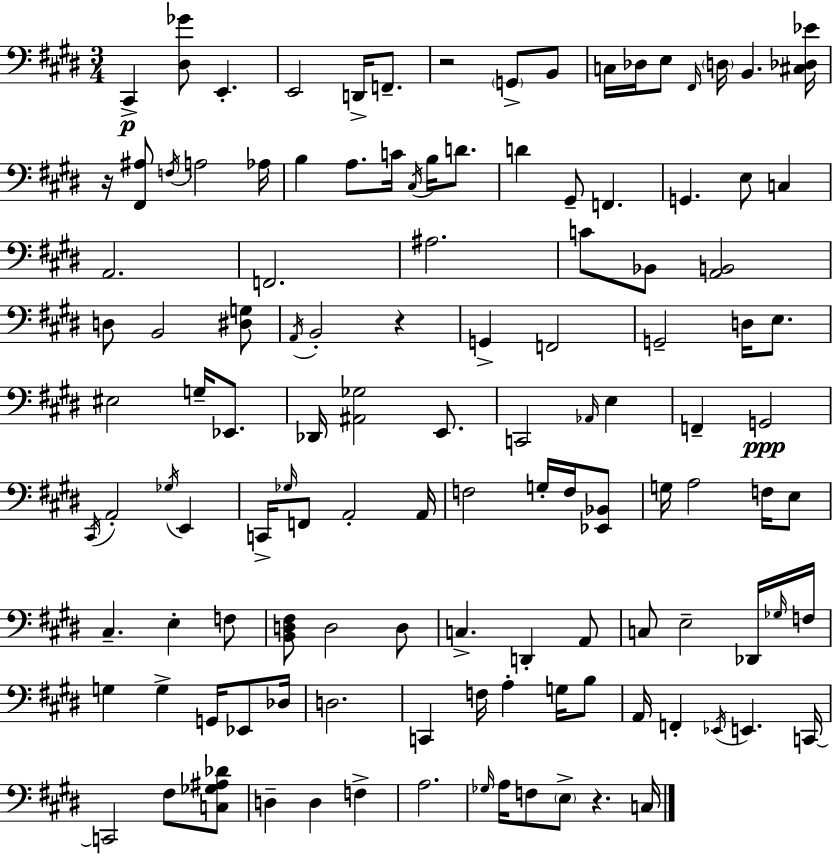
C#2/q [D#3,Gb4]/e E2/q. E2/h D2/s F2/e. R/h G2/e B2/e C3/s Db3/s E3/e {F#2/s} D3/s B2/q. [C#3,Db3,Eb4]/s R/s [F#2,A#3]/e {F3/s} A3/h Ab3/s B3/q A3/e. C4/s {C#3/s} B3/s D4/e. D4/q G#2/e F2/q. G2/q. E3/e C3/q A2/h. F2/h. A#3/h. C4/e Bb2/e [A2,B2]/h D3/e B2/h [D#3,G3]/e {A2/s} B2/h R/q G2/q F2/h G2/h D3/s E3/e. E#3/h G3/s Eb2/e. Db2/s [A#2,Gb3]/h E2/e. C2/h {Ab2/s} E3/q F2/q G2/h {C#2/s} A2/h {Gb3/s} E2/q C2/s {Gb3/s} F2/e A2/h A2/s F3/h G3/s F3/s [Eb2,Bb2]/e G3/s A3/h F3/s E3/e C#3/q. E3/q F3/e [B2,D3,F#3]/e D3/h D3/e C3/q. D2/q A2/e C3/e E3/h Db2/s {Gb3/s} F3/s G3/q G3/q G2/s Eb2/e Db3/s D3/h. C2/q F3/s A3/q G3/s B3/e A2/s F2/q {Eb2/s} E2/q. C2/s C2/h F#3/e [C3,Gb3,A#3,Db4]/e D3/q D3/q F3/q A3/h. {Gb3/s} A3/s F3/e E3/e R/q. C3/s